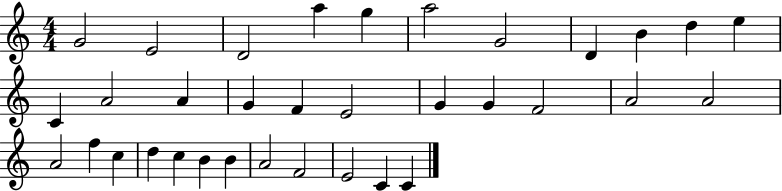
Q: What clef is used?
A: treble